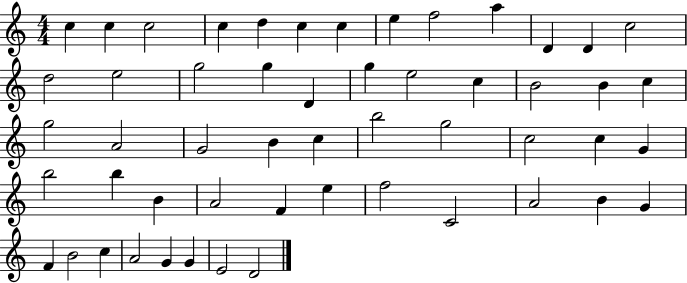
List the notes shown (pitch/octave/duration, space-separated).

C5/q C5/q C5/h C5/q D5/q C5/q C5/q E5/q F5/h A5/q D4/q D4/q C5/h D5/h E5/h G5/h G5/q D4/q G5/q E5/h C5/q B4/h B4/q C5/q G5/h A4/h G4/h B4/q C5/q B5/h G5/h C5/h C5/q G4/q B5/h B5/q B4/q A4/h F4/q E5/q F5/h C4/h A4/h B4/q G4/q F4/q B4/h C5/q A4/h G4/q G4/q E4/h D4/h